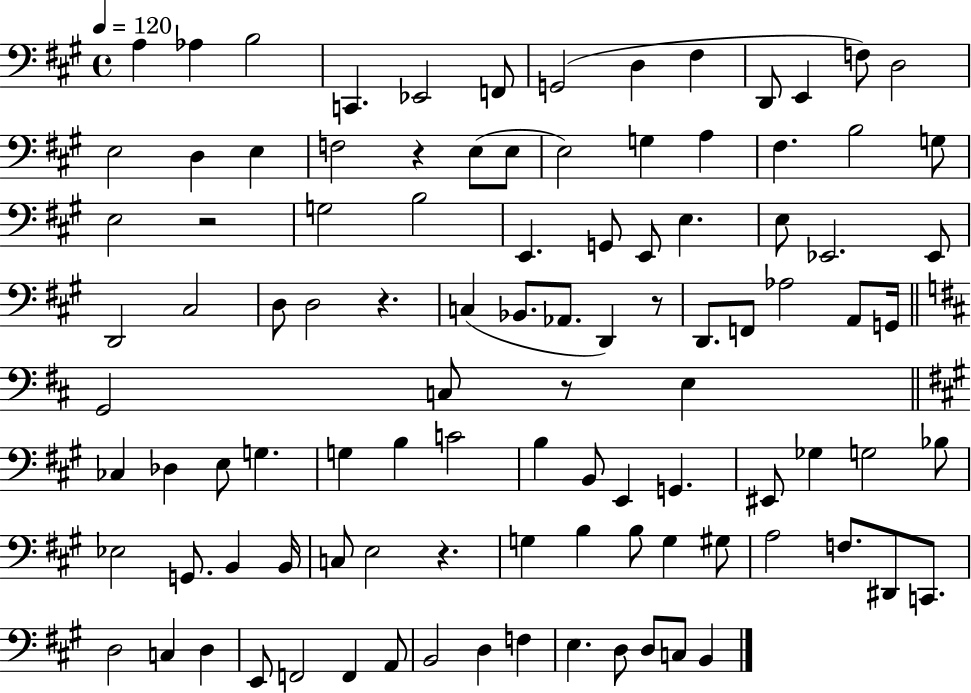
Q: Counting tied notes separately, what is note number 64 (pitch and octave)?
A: Gb3